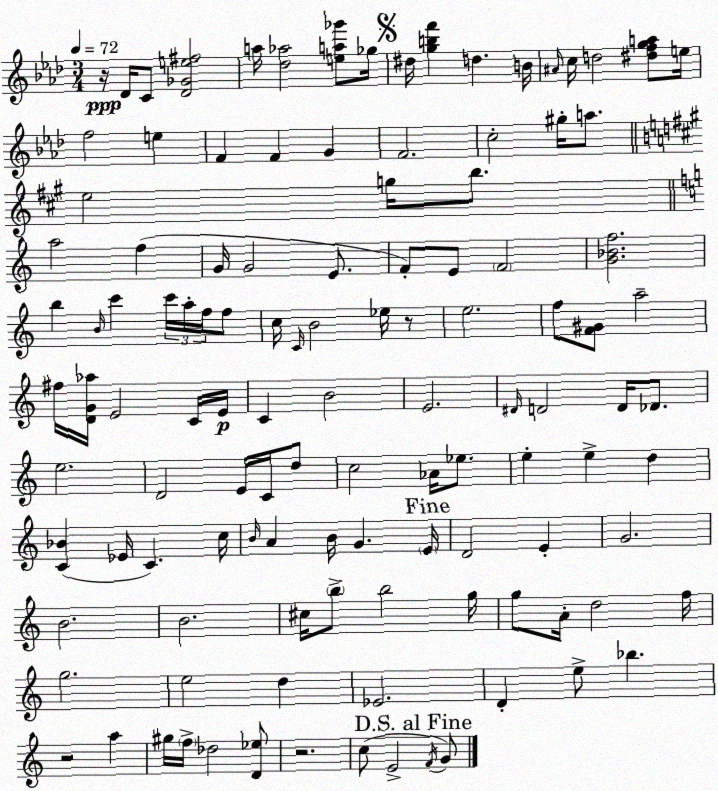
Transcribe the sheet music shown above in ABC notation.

X:1
T:
M:3/4
L:1/8
Q:1/4=72
K:Ab
!ppp!z/2 D/2 C [D_G=e^f]4 | =a/2 [d_a]4 [=e=a_g'] _g/2 !segno!| ^d/2 [g=bf']2 =d3 =B/2 | {^A/2} c/2 =d4 [^dfg=a] =e/2 |
f4 =e2 | F2 F2 G2 | F6 | .c4 .^g/2 =a3/2 ||
K:A
e4 =g/2 b3/2 ||
K:C
a4 (f2 | G/2 G4 E3/2 | .F) E F4 | [G_Bf]6 |
b2 {B/2} c'2 (3c'/2 .a/2 f/2 f | c/2 {C/2} B4 _e/2 z | e6 | f [F^G] !tenuto!a4 |
^f/2 [DG_a]/2 E4 C/2 !p!E/2 | C2 B4 | E6 | {^D/2} =D4 =D/2 _D3/2 |
e6 | D4 E/2 C/2 d | c4 _A/2 _e3/2 | .e2 !accent!e2 d2 |
([C_B]2 _E/2 C3) c/2 | {B/2} A2 B/2 G3 E/2 "^Fine"| D4 .E2 | G6 |
B6 | B6 | ^c/2 !accent!b b4 g/2 | g .A/2 d4 f/2 |
g6 | e4 d2 | _E6 | .D2 !accent!e _b3 |
z4 a2 | ^g/2 !accent!f/2 _d4 [=D_e] | z6 | (c !accent!E4 {/F/2} G) "^D.S. al Fine"|]